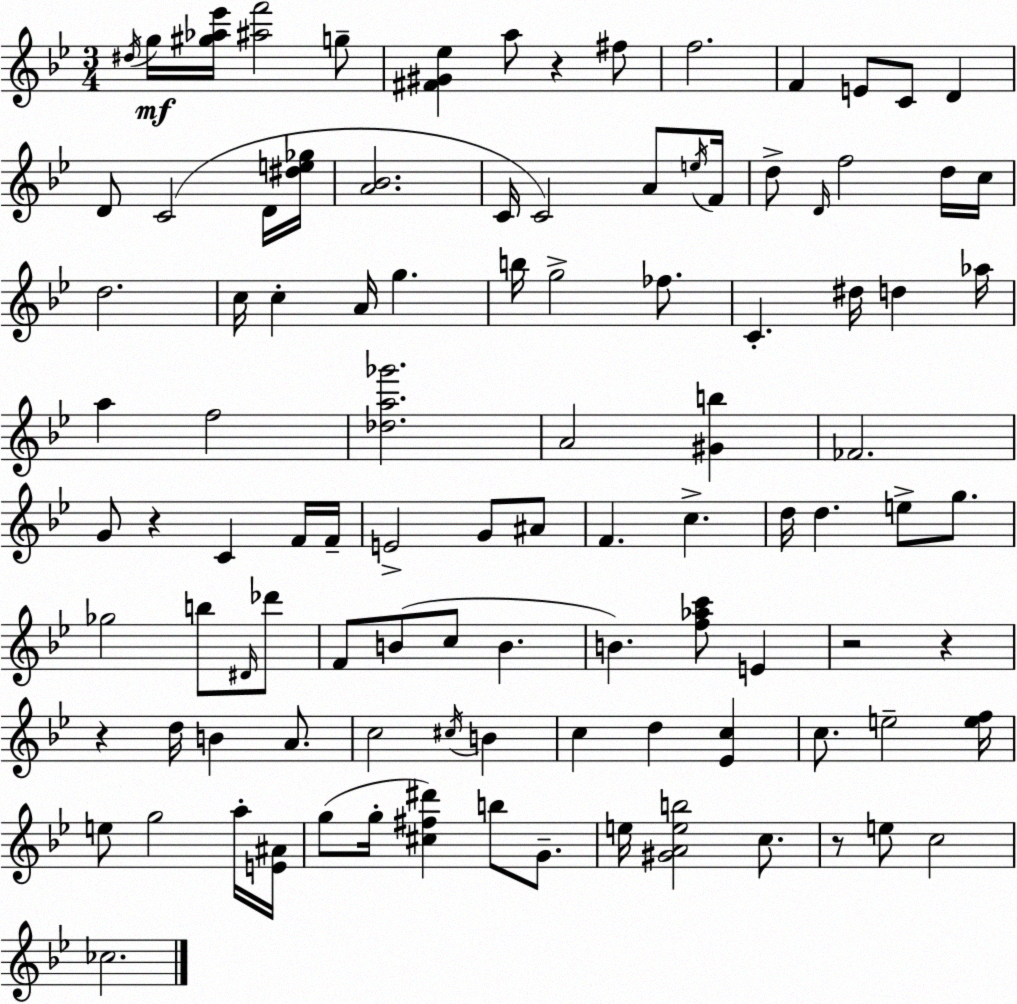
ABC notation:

X:1
T:
M:3/4
L:1/8
K:Bb
{/^d/2} !mf!g/2 [^g_ae']/2 [^af']4 !tenuto!=g | [^F^Ge]2 a z2 ^f | f6 | F2 =E C D2 |
D (C4 D/2 [^d=e_g]/2 | [AB]6 | C/2 C4) A {/=e/2} F/2 | !accent!d {D/2} f4 d/2 c/2 |
d6 | c/2 .c2 A/2 g3 | =b/2 !accent!g4 _f3/2 | .C3 ^d/2 =d2 _a/2 |
a2 f4 | [_da_g']6 | A4 [^G=b]2 | _F6 |
G z2 C2 F/2 !tenuto!F/2 | !accent!=E4 G ^A | F3 !accent!c3 | d/2 d3 !accent!=e g3/2 |
_g4 =b {^D/2} _d' | F (=B c =B3 | =B3) [f_ac'] =E2 | z4 z2 |
z2 d/2 =B2 A3/2 | c4 {/^c/2} =B2 | c2 d2 [Ec]2 | c3/2 !tenuto!=e4 [=ef]/2 |
=e g4 .a/2 [=E^A]/2 | (g .g/2 [^c^f^d']2) =b !tenuto!G3/2 | =e/2 [^GA=e=b]4 c3/2 | z =e c4 |
_c6 |]